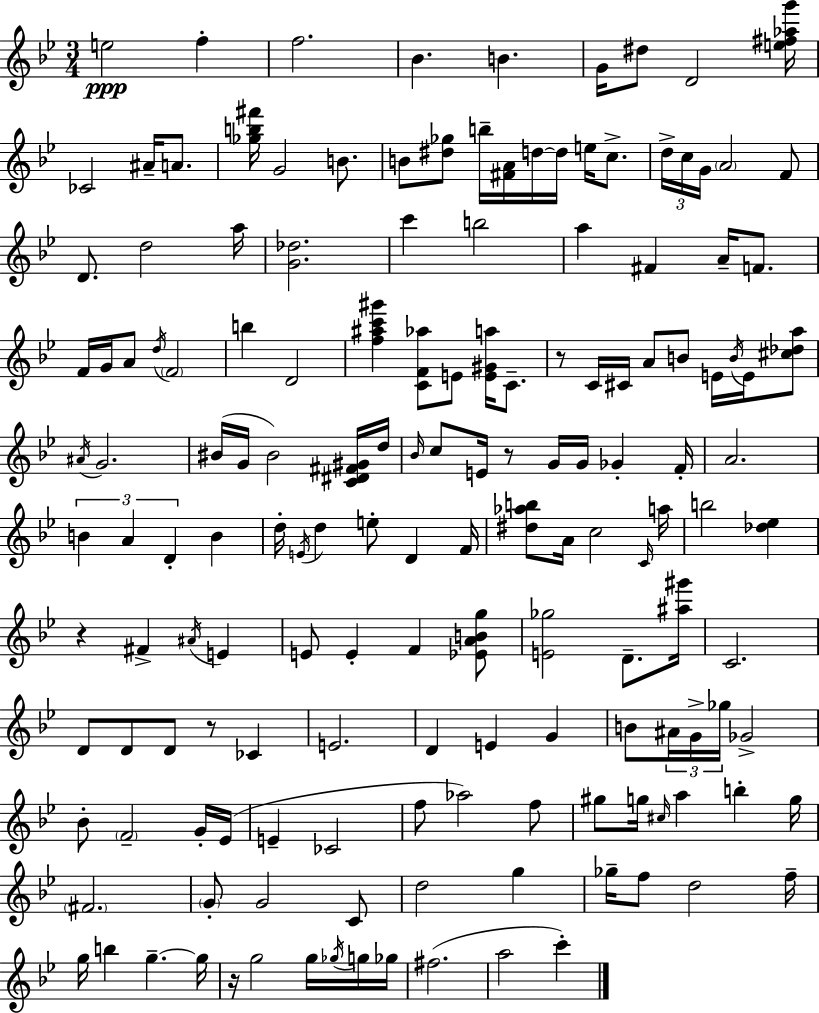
E5/h F5/q F5/h. Bb4/q. B4/q. G4/s D#5/e D4/h [E5,F#5,Ab5,G6]/s Cb4/h A#4/s A4/e. [Gb5,B5,F#6]/s G4/h B4/e. B4/e [D#5,Gb5]/e B5/s [F#4,A4]/s D5/s D5/s E5/s C5/e. 3(D5/s C5/s G4/s) A4/h F4/e D4/e. D5/h A5/s [G4,Db5]/h. C6/q B5/h A5/q F#4/q A4/s F4/e. F4/s G4/s A4/e {D5/s} F4/h B5/q D4/h [F5,A#5,C6,G#6]/q [C4,F4,Ab5]/e E4/e [E4,G#4,A5]/s C4/e. R/e C4/s C#4/s A4/e B4/e E4/s {B4/s} E4/s [C#5,Db5,A5]/e {A#4/s} G4/h. B#4/s G4/s B#4/h [C4,D#4,F#4,G#4]/s D5/s {Bb4/s} C5/e E4/s R/e G4/s G4/s Gb4/q F4/s A4/h. 3(B4/q A4/q D4/q) B4/q D5/s {E4/s} D5/q E5/e D4/q F4/s [D#5,Ab5,B5]/e A4/s C5/h {C4/s} A5/s B5/h [Db5,Eb5]/q R/q F#4/q {A#4/s} E4/q E4/e E4/q F4/q [Eb4,A4,B4,G5]/e [E4,Gb5]/h D4/e. [A#5,G#6]/s C4/h. D4/e D4/e D4/e R/e Cb4/q E4/h. D4/q E4/q G4/q B4/e 3(A#4/s G4/s Gb5/s) Gb4/h Bb4/e F4/h G4/s Eb4/s E4/q Cb4/h F5/e Ab5/h F5/e G#5/e G5/s {C#5/s} A5/q B5/q G5/s F#4/h. G4/e G4/h C4/e D5/h G5/q Gb5/s F5/e D5/h F5/s G5/s B5/q G5/q. G5/s R/s G5/h G5/s {Gb5/s} G5/s Gb5/s F#5/h. A5/h C6/q